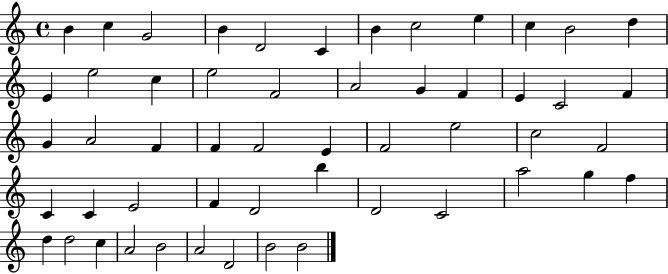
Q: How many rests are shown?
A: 0